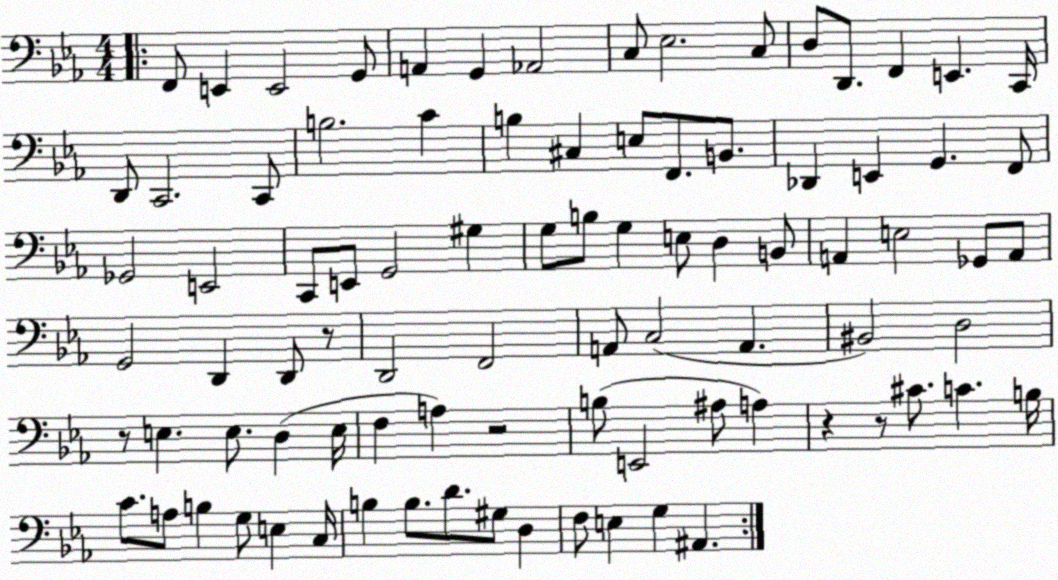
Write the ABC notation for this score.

X:1
T:
M:4/4
L:1/8
K:Eb clef=bass
|: F,, =E,,2 =E,,4 G,, | =A,,2 G,,2 _A,,4 | C, E,6 C, | D, D,,3/2 F,,2 =E,,3 C,,/2 |
D,, C,,6 C,, | =B,6 C2 | =B,2 ^C,2 =E, F,,3/2 =B,,3/2 | _D,,2 =E,,2 G,,3 F,, |
_G,,4 =E,,4 | C,, =E,, G,,4 ^G,2 | G, =B, G,2 =E, D,2 =B,, | =A,,2 =E,4 _G,, =A,, |
G,,4 D,,2 D,, z | D,,4 F,,4 | =A,, (C,4 =A,,3 | ^B,,4) D,4 |
z =E,3 =E,3/2 (D,2 =E,/2 | F,2 =A,2) z4 | (=B, =E,,4 ^A, =A,2) | z2 z ^C3/2 =C3 =B,/2 |
C3/2 =A, =B,2 G, =E,2 C,/2 | =B,2 =B,3/2 D3/2 ^G, D,2 | F, =E,2 G,2 ^A,,3 :|